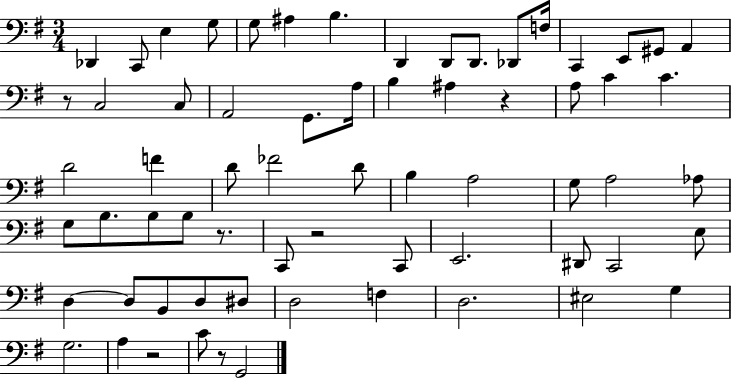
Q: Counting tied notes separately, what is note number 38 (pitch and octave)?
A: B3